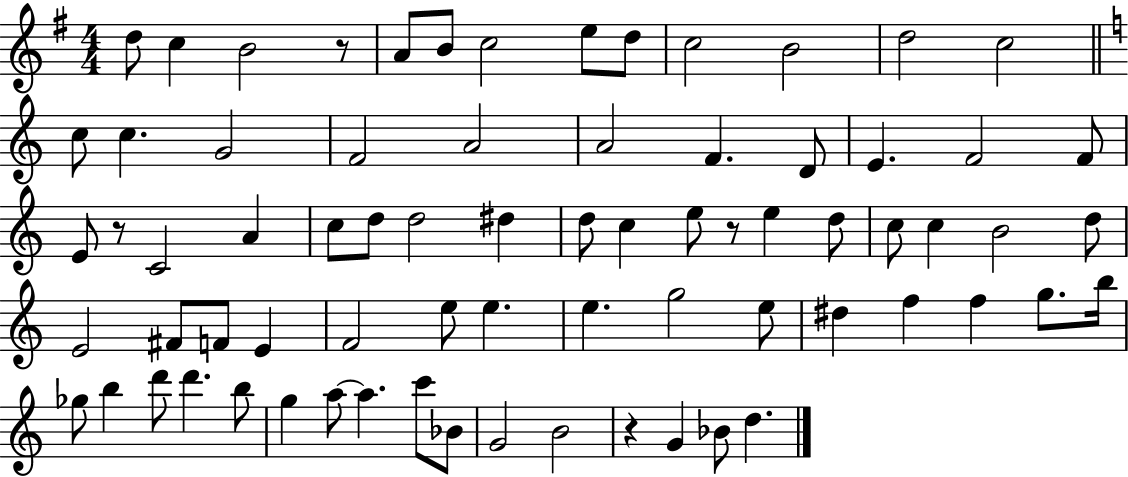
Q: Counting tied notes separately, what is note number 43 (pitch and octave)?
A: E4